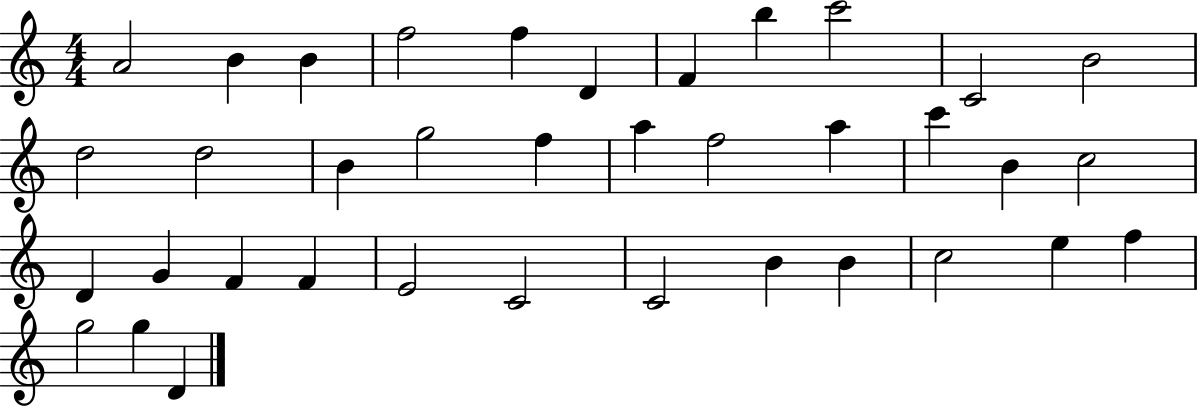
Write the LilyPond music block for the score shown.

{
  \clef treble
  \numericTimeSignature
  \time 4/4
  \key c \major
  a'2 b'4 b'4 | f''2 f''4 d'4 | f'4 b''4 c'''2 | c'2 b'2 | \break d''2 d''2 | b'4 g''2 f''4 | a''4 f''2 a''4 | c'''4 b'4 c''2 | \break d'4 g'4 f'4 f'4 | e'2 c'2 | c'2 b'4 b'4 | c''2 e''4 f''4 | \break g''2 g''4 d'4 | \bar "|."
}